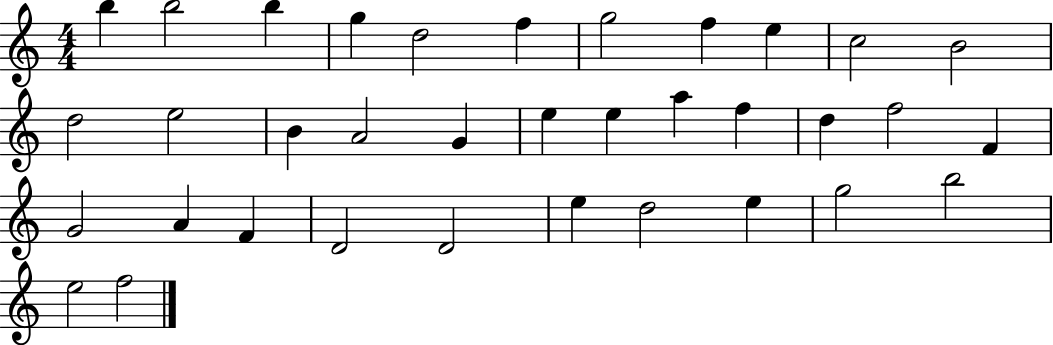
B5/q B5/h B5/q G5/q D5/h F5/q G5/h F5/q E5/q C5/h B4/h D5/h E5/h B4/q A4/h G4/q E5/q E5/q A5/q F5/q D5/q F5/h F4/q G4/h A4/q F4/q D4/h D4/h E5/q D5/h E5/q G5/h B5/h E5/h F5/h